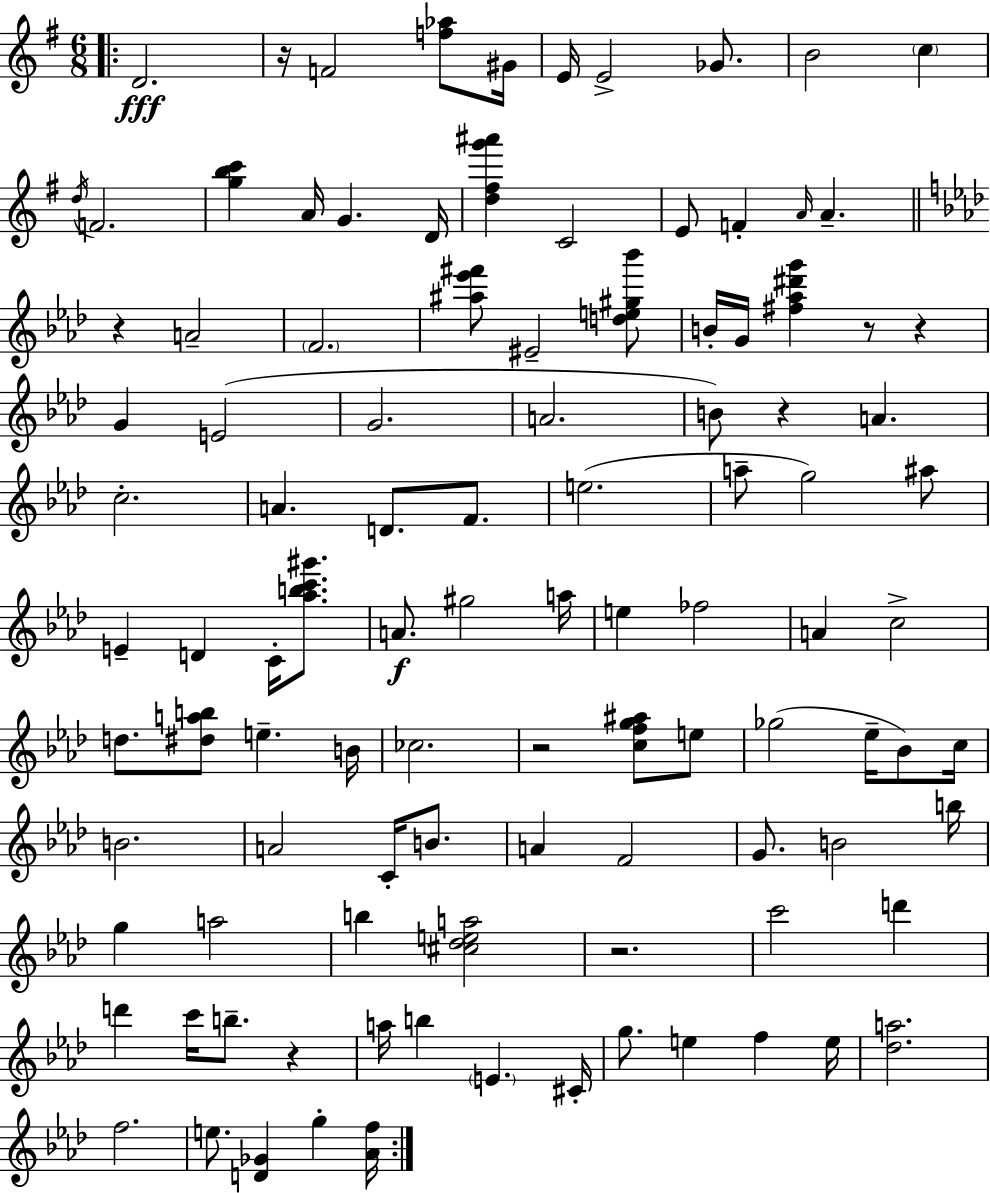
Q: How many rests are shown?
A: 8